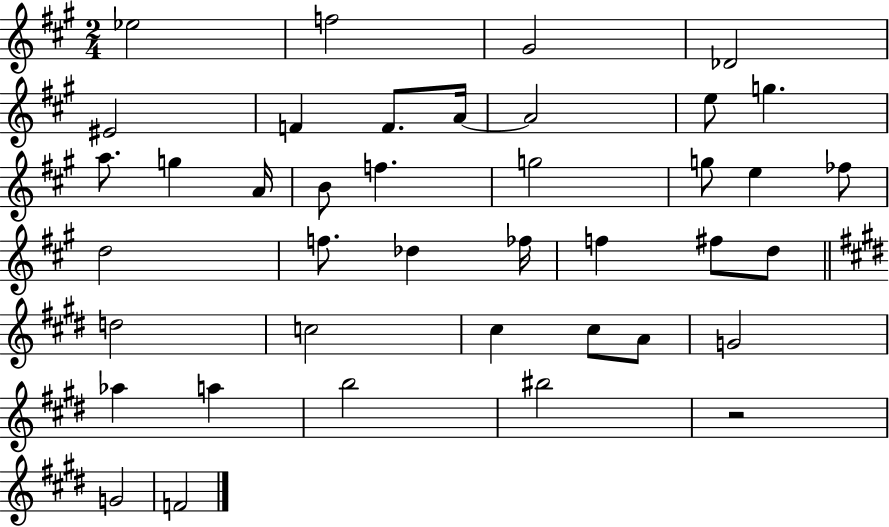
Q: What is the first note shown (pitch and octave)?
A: Eb5